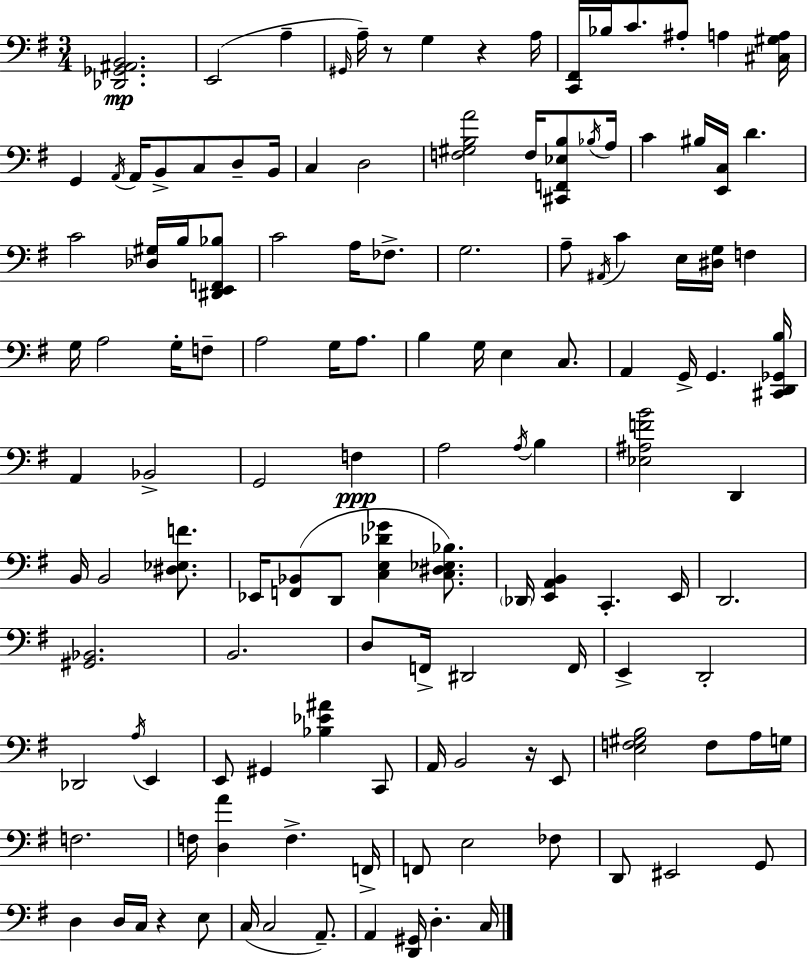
[Db2,Gb2,A#2,B2]/h. E2/h A3/q {G#2/s} A3/s R/e G3/q R/q A3/s [C2,F#2]/s Bb3/s C4/e. A#3/e A3/q [C#3,G#3,A3]/s G2/q {A2/s} A2/s B2/e C3/e D3/e B2/s C3/q D3/h [F3,G#3,B3,A4]/h F3/s [C#2,F2,Eb3,B3]/e {Bb3/s} A3/s C4/q B#3/s [E2,C3]/s D4/q. C4/h [Db3,G#3]/s B3/s [D#2,E2,F2,Bb3]/e C4/h A3/s Fb3/e. G3/h. A3/e {A#2/s} C4/q E3/s [D#3,G3]/s F3/q G3/s A3/h G3/s F3/e A3/h G3/s A3/e. B3/q G3/s E3/q C3/e. A2/q G2/s G2/q. [C#2,D2,Gb2,B3]/s A2/q Bb2/h G2/h F3/q A3/h {A3/s} B3/q [Eb3,A#3,F4,B4]/h D2/q B2/s B2/h [D#3,Eb3,F4]/e. Eb2/s [F2,Bb2]/e D2/e [C3,E3,Db4,Gb4]/q [C3,D#3,Eb3,Bb3]/e. Db2/s [E2,A2,B2]/q C2/q. E2/s D2/h. [G#2,Bb2]/h. B2/h. D3/e F2/s D#2/h F2/s E2/q D2/h Db2/h {A3/s} E2/q E2/e G#2/q [Bb3,Eb4,A#4]/q C2/e A2/s B2/h R/s E2/e [E3,F3,G#3,B3]/h F3/e A3/s G3/s F3/h. F3/s [D3,A4]/q F3/q. F2/s F2/e E3/h Fb3/e D2/e E#2/h G2/e D3/q D3/s C3/s R/q E3/e C3/s C3/h A2/e. A2/q [D2,G#2]/s D3/q. C3/s